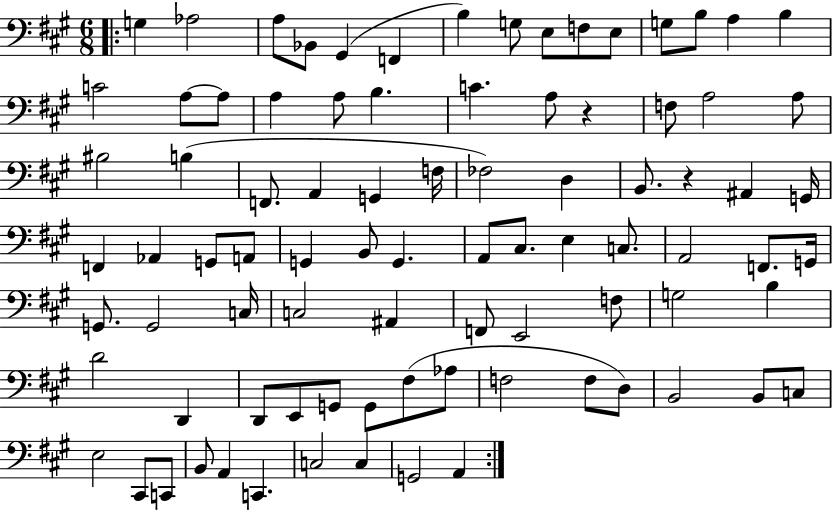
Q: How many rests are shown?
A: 2